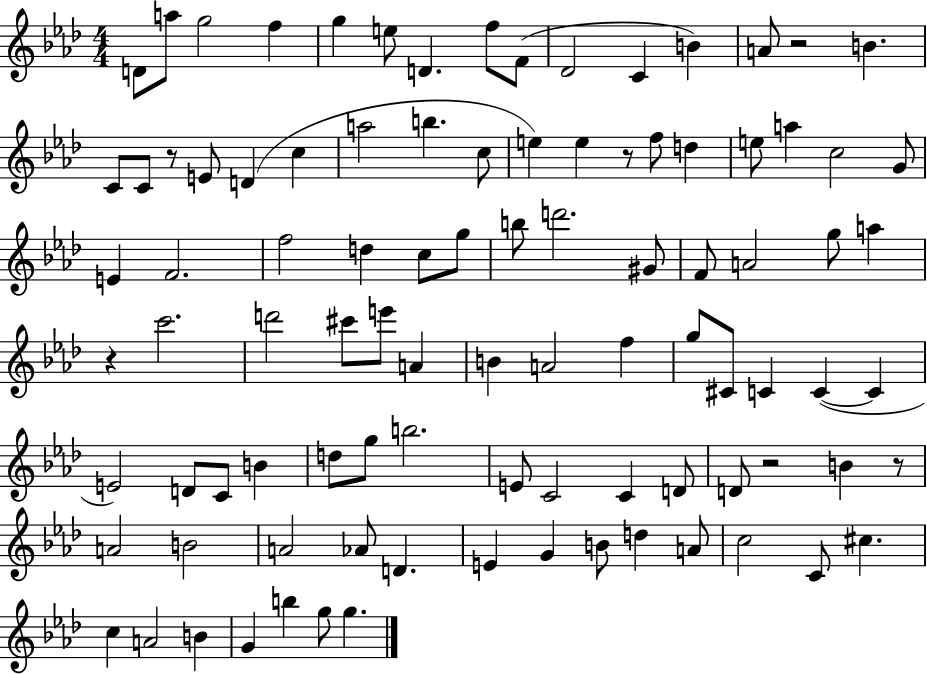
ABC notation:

X:1
T:
M:4/4
L:1/8
K:Ab
=D =a g4 f2 | g2 =e =D3 f (F | D4 C2 =B2) | =A z4 =B3 |
C C z =E (=D2 c2 | =a4 =b3 c | =e2) =e2 z f =d2 | =e =a2 c4 G |
=E2 F6 | f4 =d2 c g | =b =d'6 ^G | F =A4 g =a2 |
z2 c'6 | =d'4 ^c' =e' =A2 | =B2 =A4 f2 | g ^C =C2 (=C2- =C2 |
=E4) =D C =B2 | =d g =b6 | =E C4 C2 =D | =D z4 =B2 z |
=A4 =B4 | =A4 _A =D3 | =E2 G2 =B =d2 =A | c4 C ^c3 |
c2 =A4 =B2 | G2 =b2 g g3 |]